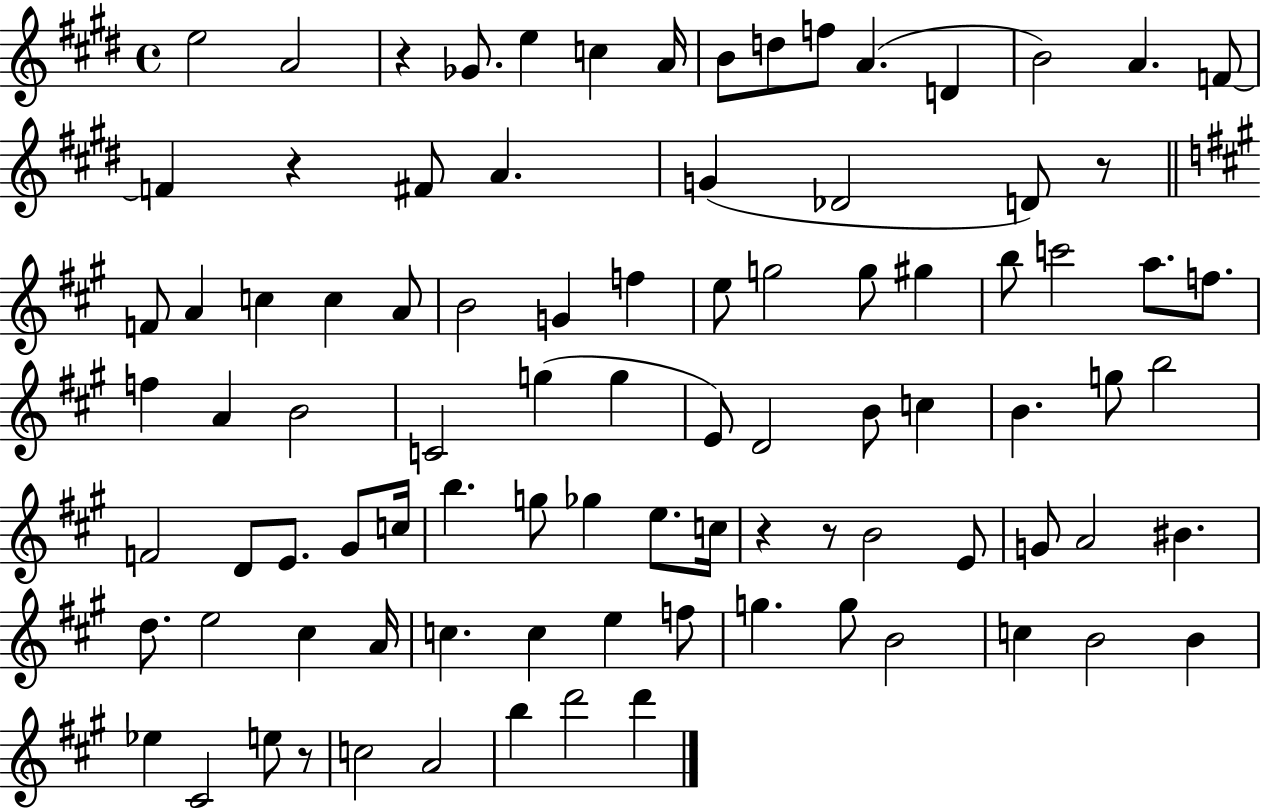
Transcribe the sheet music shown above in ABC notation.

X:1
T:
M:C
L:1/8
K:E
e4 A4 | z2 _G3/2 e2 =c2 A/2 | B =d =f (A3 =D2 | B4) A3 =F- |
=F2 z2 ^F A3 | (=G2 _D4 =D) z ||
K:A
=F A2 =c2 =c2 A | B4 =G2 =f2 | e =g4 =g ^g2 | b =c'4 a3/2 =f3/2 |
=f2 A2 B4 | =C4 (=g2 =g2 | E) D4 B =c2 | B3 =g b4 |
=F4 D E3/2 G =c/2 | b3 =g _g2 e3/2 =c/2 | z2 z B4 E | =G A4 ^B3 |
d3/2 e4 c2 A/2 | =c3 =c2 e2 =f | =g3 =g B4 | =c2 B4 B2 |
_e2 C4 =e z | =c4 A4 | b2 d'4 d'2 |]